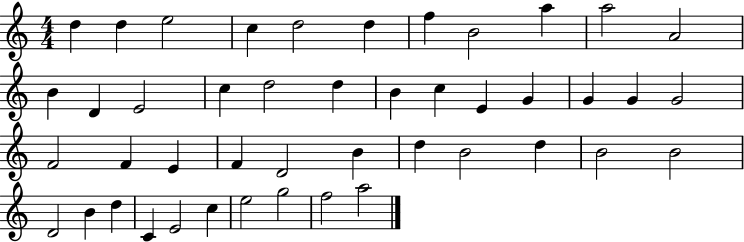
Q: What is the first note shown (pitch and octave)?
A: D5